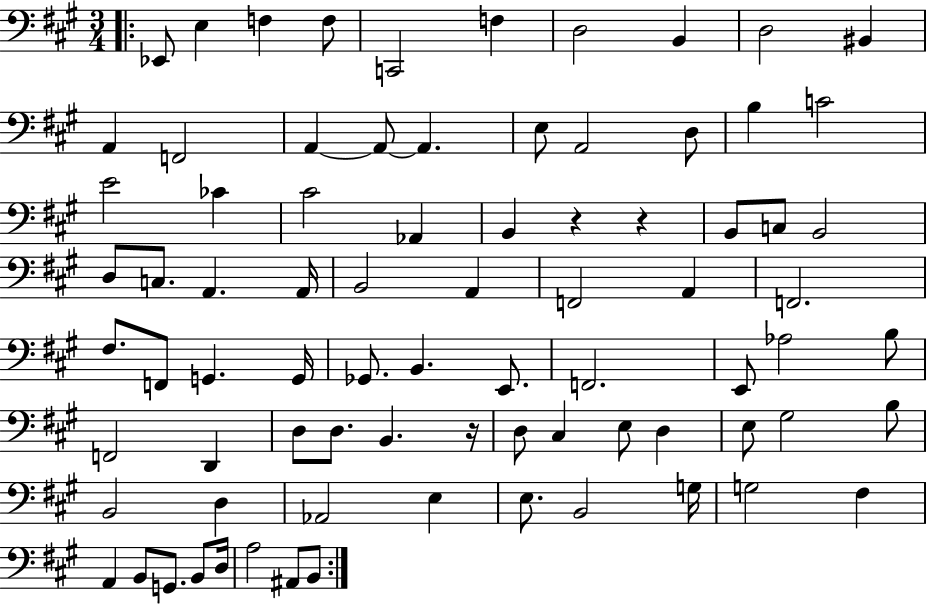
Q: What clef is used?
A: bass